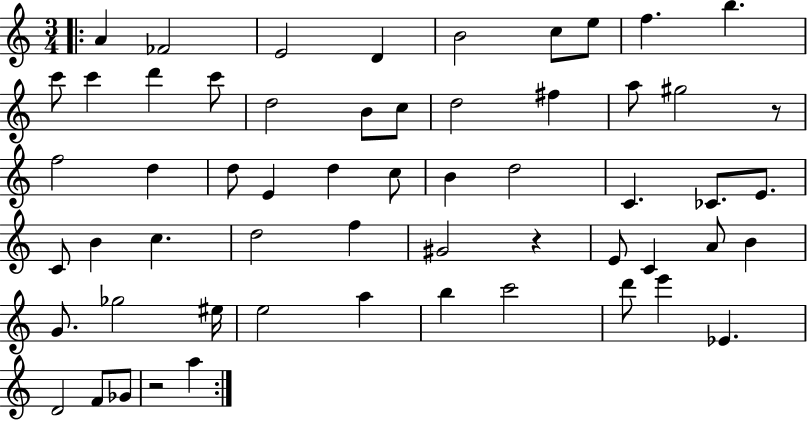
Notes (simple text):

A4/q Fb4/h E4/h D4/q B4/h C5/e E5/e F5/q. B5/q. C6/e C6/q D6/q C6/e D5/h B4/e C5/e D5/h F#5/q A5/e G#5/h R/e F5/h D5/q D5/e E4/q D5/q C5/e B4/q D5/h C4/q. Cb4/e. E4/e. C4/e B4/q C5/q. D5/h F5/q G#4/h R/q E4/e C4/q A4/e B4/q G4/e. Gb5/h E#5/s E5/h A5/q B5/q C6/h D6/e E6/q Eb4/q. D4/h F4/e Gb4/e R/h A5/q